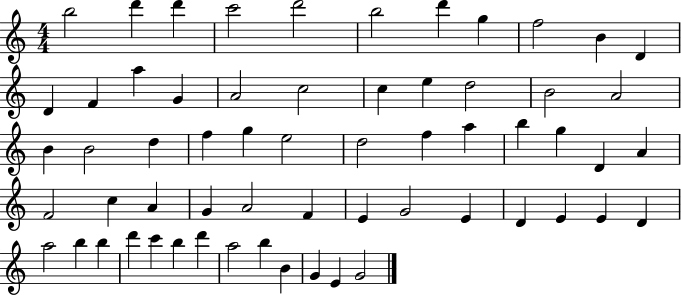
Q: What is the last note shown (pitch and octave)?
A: G4